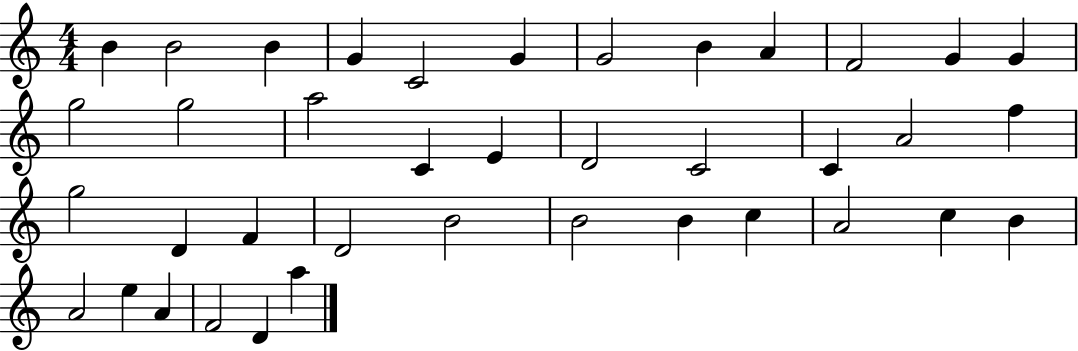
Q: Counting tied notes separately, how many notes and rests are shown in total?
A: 39